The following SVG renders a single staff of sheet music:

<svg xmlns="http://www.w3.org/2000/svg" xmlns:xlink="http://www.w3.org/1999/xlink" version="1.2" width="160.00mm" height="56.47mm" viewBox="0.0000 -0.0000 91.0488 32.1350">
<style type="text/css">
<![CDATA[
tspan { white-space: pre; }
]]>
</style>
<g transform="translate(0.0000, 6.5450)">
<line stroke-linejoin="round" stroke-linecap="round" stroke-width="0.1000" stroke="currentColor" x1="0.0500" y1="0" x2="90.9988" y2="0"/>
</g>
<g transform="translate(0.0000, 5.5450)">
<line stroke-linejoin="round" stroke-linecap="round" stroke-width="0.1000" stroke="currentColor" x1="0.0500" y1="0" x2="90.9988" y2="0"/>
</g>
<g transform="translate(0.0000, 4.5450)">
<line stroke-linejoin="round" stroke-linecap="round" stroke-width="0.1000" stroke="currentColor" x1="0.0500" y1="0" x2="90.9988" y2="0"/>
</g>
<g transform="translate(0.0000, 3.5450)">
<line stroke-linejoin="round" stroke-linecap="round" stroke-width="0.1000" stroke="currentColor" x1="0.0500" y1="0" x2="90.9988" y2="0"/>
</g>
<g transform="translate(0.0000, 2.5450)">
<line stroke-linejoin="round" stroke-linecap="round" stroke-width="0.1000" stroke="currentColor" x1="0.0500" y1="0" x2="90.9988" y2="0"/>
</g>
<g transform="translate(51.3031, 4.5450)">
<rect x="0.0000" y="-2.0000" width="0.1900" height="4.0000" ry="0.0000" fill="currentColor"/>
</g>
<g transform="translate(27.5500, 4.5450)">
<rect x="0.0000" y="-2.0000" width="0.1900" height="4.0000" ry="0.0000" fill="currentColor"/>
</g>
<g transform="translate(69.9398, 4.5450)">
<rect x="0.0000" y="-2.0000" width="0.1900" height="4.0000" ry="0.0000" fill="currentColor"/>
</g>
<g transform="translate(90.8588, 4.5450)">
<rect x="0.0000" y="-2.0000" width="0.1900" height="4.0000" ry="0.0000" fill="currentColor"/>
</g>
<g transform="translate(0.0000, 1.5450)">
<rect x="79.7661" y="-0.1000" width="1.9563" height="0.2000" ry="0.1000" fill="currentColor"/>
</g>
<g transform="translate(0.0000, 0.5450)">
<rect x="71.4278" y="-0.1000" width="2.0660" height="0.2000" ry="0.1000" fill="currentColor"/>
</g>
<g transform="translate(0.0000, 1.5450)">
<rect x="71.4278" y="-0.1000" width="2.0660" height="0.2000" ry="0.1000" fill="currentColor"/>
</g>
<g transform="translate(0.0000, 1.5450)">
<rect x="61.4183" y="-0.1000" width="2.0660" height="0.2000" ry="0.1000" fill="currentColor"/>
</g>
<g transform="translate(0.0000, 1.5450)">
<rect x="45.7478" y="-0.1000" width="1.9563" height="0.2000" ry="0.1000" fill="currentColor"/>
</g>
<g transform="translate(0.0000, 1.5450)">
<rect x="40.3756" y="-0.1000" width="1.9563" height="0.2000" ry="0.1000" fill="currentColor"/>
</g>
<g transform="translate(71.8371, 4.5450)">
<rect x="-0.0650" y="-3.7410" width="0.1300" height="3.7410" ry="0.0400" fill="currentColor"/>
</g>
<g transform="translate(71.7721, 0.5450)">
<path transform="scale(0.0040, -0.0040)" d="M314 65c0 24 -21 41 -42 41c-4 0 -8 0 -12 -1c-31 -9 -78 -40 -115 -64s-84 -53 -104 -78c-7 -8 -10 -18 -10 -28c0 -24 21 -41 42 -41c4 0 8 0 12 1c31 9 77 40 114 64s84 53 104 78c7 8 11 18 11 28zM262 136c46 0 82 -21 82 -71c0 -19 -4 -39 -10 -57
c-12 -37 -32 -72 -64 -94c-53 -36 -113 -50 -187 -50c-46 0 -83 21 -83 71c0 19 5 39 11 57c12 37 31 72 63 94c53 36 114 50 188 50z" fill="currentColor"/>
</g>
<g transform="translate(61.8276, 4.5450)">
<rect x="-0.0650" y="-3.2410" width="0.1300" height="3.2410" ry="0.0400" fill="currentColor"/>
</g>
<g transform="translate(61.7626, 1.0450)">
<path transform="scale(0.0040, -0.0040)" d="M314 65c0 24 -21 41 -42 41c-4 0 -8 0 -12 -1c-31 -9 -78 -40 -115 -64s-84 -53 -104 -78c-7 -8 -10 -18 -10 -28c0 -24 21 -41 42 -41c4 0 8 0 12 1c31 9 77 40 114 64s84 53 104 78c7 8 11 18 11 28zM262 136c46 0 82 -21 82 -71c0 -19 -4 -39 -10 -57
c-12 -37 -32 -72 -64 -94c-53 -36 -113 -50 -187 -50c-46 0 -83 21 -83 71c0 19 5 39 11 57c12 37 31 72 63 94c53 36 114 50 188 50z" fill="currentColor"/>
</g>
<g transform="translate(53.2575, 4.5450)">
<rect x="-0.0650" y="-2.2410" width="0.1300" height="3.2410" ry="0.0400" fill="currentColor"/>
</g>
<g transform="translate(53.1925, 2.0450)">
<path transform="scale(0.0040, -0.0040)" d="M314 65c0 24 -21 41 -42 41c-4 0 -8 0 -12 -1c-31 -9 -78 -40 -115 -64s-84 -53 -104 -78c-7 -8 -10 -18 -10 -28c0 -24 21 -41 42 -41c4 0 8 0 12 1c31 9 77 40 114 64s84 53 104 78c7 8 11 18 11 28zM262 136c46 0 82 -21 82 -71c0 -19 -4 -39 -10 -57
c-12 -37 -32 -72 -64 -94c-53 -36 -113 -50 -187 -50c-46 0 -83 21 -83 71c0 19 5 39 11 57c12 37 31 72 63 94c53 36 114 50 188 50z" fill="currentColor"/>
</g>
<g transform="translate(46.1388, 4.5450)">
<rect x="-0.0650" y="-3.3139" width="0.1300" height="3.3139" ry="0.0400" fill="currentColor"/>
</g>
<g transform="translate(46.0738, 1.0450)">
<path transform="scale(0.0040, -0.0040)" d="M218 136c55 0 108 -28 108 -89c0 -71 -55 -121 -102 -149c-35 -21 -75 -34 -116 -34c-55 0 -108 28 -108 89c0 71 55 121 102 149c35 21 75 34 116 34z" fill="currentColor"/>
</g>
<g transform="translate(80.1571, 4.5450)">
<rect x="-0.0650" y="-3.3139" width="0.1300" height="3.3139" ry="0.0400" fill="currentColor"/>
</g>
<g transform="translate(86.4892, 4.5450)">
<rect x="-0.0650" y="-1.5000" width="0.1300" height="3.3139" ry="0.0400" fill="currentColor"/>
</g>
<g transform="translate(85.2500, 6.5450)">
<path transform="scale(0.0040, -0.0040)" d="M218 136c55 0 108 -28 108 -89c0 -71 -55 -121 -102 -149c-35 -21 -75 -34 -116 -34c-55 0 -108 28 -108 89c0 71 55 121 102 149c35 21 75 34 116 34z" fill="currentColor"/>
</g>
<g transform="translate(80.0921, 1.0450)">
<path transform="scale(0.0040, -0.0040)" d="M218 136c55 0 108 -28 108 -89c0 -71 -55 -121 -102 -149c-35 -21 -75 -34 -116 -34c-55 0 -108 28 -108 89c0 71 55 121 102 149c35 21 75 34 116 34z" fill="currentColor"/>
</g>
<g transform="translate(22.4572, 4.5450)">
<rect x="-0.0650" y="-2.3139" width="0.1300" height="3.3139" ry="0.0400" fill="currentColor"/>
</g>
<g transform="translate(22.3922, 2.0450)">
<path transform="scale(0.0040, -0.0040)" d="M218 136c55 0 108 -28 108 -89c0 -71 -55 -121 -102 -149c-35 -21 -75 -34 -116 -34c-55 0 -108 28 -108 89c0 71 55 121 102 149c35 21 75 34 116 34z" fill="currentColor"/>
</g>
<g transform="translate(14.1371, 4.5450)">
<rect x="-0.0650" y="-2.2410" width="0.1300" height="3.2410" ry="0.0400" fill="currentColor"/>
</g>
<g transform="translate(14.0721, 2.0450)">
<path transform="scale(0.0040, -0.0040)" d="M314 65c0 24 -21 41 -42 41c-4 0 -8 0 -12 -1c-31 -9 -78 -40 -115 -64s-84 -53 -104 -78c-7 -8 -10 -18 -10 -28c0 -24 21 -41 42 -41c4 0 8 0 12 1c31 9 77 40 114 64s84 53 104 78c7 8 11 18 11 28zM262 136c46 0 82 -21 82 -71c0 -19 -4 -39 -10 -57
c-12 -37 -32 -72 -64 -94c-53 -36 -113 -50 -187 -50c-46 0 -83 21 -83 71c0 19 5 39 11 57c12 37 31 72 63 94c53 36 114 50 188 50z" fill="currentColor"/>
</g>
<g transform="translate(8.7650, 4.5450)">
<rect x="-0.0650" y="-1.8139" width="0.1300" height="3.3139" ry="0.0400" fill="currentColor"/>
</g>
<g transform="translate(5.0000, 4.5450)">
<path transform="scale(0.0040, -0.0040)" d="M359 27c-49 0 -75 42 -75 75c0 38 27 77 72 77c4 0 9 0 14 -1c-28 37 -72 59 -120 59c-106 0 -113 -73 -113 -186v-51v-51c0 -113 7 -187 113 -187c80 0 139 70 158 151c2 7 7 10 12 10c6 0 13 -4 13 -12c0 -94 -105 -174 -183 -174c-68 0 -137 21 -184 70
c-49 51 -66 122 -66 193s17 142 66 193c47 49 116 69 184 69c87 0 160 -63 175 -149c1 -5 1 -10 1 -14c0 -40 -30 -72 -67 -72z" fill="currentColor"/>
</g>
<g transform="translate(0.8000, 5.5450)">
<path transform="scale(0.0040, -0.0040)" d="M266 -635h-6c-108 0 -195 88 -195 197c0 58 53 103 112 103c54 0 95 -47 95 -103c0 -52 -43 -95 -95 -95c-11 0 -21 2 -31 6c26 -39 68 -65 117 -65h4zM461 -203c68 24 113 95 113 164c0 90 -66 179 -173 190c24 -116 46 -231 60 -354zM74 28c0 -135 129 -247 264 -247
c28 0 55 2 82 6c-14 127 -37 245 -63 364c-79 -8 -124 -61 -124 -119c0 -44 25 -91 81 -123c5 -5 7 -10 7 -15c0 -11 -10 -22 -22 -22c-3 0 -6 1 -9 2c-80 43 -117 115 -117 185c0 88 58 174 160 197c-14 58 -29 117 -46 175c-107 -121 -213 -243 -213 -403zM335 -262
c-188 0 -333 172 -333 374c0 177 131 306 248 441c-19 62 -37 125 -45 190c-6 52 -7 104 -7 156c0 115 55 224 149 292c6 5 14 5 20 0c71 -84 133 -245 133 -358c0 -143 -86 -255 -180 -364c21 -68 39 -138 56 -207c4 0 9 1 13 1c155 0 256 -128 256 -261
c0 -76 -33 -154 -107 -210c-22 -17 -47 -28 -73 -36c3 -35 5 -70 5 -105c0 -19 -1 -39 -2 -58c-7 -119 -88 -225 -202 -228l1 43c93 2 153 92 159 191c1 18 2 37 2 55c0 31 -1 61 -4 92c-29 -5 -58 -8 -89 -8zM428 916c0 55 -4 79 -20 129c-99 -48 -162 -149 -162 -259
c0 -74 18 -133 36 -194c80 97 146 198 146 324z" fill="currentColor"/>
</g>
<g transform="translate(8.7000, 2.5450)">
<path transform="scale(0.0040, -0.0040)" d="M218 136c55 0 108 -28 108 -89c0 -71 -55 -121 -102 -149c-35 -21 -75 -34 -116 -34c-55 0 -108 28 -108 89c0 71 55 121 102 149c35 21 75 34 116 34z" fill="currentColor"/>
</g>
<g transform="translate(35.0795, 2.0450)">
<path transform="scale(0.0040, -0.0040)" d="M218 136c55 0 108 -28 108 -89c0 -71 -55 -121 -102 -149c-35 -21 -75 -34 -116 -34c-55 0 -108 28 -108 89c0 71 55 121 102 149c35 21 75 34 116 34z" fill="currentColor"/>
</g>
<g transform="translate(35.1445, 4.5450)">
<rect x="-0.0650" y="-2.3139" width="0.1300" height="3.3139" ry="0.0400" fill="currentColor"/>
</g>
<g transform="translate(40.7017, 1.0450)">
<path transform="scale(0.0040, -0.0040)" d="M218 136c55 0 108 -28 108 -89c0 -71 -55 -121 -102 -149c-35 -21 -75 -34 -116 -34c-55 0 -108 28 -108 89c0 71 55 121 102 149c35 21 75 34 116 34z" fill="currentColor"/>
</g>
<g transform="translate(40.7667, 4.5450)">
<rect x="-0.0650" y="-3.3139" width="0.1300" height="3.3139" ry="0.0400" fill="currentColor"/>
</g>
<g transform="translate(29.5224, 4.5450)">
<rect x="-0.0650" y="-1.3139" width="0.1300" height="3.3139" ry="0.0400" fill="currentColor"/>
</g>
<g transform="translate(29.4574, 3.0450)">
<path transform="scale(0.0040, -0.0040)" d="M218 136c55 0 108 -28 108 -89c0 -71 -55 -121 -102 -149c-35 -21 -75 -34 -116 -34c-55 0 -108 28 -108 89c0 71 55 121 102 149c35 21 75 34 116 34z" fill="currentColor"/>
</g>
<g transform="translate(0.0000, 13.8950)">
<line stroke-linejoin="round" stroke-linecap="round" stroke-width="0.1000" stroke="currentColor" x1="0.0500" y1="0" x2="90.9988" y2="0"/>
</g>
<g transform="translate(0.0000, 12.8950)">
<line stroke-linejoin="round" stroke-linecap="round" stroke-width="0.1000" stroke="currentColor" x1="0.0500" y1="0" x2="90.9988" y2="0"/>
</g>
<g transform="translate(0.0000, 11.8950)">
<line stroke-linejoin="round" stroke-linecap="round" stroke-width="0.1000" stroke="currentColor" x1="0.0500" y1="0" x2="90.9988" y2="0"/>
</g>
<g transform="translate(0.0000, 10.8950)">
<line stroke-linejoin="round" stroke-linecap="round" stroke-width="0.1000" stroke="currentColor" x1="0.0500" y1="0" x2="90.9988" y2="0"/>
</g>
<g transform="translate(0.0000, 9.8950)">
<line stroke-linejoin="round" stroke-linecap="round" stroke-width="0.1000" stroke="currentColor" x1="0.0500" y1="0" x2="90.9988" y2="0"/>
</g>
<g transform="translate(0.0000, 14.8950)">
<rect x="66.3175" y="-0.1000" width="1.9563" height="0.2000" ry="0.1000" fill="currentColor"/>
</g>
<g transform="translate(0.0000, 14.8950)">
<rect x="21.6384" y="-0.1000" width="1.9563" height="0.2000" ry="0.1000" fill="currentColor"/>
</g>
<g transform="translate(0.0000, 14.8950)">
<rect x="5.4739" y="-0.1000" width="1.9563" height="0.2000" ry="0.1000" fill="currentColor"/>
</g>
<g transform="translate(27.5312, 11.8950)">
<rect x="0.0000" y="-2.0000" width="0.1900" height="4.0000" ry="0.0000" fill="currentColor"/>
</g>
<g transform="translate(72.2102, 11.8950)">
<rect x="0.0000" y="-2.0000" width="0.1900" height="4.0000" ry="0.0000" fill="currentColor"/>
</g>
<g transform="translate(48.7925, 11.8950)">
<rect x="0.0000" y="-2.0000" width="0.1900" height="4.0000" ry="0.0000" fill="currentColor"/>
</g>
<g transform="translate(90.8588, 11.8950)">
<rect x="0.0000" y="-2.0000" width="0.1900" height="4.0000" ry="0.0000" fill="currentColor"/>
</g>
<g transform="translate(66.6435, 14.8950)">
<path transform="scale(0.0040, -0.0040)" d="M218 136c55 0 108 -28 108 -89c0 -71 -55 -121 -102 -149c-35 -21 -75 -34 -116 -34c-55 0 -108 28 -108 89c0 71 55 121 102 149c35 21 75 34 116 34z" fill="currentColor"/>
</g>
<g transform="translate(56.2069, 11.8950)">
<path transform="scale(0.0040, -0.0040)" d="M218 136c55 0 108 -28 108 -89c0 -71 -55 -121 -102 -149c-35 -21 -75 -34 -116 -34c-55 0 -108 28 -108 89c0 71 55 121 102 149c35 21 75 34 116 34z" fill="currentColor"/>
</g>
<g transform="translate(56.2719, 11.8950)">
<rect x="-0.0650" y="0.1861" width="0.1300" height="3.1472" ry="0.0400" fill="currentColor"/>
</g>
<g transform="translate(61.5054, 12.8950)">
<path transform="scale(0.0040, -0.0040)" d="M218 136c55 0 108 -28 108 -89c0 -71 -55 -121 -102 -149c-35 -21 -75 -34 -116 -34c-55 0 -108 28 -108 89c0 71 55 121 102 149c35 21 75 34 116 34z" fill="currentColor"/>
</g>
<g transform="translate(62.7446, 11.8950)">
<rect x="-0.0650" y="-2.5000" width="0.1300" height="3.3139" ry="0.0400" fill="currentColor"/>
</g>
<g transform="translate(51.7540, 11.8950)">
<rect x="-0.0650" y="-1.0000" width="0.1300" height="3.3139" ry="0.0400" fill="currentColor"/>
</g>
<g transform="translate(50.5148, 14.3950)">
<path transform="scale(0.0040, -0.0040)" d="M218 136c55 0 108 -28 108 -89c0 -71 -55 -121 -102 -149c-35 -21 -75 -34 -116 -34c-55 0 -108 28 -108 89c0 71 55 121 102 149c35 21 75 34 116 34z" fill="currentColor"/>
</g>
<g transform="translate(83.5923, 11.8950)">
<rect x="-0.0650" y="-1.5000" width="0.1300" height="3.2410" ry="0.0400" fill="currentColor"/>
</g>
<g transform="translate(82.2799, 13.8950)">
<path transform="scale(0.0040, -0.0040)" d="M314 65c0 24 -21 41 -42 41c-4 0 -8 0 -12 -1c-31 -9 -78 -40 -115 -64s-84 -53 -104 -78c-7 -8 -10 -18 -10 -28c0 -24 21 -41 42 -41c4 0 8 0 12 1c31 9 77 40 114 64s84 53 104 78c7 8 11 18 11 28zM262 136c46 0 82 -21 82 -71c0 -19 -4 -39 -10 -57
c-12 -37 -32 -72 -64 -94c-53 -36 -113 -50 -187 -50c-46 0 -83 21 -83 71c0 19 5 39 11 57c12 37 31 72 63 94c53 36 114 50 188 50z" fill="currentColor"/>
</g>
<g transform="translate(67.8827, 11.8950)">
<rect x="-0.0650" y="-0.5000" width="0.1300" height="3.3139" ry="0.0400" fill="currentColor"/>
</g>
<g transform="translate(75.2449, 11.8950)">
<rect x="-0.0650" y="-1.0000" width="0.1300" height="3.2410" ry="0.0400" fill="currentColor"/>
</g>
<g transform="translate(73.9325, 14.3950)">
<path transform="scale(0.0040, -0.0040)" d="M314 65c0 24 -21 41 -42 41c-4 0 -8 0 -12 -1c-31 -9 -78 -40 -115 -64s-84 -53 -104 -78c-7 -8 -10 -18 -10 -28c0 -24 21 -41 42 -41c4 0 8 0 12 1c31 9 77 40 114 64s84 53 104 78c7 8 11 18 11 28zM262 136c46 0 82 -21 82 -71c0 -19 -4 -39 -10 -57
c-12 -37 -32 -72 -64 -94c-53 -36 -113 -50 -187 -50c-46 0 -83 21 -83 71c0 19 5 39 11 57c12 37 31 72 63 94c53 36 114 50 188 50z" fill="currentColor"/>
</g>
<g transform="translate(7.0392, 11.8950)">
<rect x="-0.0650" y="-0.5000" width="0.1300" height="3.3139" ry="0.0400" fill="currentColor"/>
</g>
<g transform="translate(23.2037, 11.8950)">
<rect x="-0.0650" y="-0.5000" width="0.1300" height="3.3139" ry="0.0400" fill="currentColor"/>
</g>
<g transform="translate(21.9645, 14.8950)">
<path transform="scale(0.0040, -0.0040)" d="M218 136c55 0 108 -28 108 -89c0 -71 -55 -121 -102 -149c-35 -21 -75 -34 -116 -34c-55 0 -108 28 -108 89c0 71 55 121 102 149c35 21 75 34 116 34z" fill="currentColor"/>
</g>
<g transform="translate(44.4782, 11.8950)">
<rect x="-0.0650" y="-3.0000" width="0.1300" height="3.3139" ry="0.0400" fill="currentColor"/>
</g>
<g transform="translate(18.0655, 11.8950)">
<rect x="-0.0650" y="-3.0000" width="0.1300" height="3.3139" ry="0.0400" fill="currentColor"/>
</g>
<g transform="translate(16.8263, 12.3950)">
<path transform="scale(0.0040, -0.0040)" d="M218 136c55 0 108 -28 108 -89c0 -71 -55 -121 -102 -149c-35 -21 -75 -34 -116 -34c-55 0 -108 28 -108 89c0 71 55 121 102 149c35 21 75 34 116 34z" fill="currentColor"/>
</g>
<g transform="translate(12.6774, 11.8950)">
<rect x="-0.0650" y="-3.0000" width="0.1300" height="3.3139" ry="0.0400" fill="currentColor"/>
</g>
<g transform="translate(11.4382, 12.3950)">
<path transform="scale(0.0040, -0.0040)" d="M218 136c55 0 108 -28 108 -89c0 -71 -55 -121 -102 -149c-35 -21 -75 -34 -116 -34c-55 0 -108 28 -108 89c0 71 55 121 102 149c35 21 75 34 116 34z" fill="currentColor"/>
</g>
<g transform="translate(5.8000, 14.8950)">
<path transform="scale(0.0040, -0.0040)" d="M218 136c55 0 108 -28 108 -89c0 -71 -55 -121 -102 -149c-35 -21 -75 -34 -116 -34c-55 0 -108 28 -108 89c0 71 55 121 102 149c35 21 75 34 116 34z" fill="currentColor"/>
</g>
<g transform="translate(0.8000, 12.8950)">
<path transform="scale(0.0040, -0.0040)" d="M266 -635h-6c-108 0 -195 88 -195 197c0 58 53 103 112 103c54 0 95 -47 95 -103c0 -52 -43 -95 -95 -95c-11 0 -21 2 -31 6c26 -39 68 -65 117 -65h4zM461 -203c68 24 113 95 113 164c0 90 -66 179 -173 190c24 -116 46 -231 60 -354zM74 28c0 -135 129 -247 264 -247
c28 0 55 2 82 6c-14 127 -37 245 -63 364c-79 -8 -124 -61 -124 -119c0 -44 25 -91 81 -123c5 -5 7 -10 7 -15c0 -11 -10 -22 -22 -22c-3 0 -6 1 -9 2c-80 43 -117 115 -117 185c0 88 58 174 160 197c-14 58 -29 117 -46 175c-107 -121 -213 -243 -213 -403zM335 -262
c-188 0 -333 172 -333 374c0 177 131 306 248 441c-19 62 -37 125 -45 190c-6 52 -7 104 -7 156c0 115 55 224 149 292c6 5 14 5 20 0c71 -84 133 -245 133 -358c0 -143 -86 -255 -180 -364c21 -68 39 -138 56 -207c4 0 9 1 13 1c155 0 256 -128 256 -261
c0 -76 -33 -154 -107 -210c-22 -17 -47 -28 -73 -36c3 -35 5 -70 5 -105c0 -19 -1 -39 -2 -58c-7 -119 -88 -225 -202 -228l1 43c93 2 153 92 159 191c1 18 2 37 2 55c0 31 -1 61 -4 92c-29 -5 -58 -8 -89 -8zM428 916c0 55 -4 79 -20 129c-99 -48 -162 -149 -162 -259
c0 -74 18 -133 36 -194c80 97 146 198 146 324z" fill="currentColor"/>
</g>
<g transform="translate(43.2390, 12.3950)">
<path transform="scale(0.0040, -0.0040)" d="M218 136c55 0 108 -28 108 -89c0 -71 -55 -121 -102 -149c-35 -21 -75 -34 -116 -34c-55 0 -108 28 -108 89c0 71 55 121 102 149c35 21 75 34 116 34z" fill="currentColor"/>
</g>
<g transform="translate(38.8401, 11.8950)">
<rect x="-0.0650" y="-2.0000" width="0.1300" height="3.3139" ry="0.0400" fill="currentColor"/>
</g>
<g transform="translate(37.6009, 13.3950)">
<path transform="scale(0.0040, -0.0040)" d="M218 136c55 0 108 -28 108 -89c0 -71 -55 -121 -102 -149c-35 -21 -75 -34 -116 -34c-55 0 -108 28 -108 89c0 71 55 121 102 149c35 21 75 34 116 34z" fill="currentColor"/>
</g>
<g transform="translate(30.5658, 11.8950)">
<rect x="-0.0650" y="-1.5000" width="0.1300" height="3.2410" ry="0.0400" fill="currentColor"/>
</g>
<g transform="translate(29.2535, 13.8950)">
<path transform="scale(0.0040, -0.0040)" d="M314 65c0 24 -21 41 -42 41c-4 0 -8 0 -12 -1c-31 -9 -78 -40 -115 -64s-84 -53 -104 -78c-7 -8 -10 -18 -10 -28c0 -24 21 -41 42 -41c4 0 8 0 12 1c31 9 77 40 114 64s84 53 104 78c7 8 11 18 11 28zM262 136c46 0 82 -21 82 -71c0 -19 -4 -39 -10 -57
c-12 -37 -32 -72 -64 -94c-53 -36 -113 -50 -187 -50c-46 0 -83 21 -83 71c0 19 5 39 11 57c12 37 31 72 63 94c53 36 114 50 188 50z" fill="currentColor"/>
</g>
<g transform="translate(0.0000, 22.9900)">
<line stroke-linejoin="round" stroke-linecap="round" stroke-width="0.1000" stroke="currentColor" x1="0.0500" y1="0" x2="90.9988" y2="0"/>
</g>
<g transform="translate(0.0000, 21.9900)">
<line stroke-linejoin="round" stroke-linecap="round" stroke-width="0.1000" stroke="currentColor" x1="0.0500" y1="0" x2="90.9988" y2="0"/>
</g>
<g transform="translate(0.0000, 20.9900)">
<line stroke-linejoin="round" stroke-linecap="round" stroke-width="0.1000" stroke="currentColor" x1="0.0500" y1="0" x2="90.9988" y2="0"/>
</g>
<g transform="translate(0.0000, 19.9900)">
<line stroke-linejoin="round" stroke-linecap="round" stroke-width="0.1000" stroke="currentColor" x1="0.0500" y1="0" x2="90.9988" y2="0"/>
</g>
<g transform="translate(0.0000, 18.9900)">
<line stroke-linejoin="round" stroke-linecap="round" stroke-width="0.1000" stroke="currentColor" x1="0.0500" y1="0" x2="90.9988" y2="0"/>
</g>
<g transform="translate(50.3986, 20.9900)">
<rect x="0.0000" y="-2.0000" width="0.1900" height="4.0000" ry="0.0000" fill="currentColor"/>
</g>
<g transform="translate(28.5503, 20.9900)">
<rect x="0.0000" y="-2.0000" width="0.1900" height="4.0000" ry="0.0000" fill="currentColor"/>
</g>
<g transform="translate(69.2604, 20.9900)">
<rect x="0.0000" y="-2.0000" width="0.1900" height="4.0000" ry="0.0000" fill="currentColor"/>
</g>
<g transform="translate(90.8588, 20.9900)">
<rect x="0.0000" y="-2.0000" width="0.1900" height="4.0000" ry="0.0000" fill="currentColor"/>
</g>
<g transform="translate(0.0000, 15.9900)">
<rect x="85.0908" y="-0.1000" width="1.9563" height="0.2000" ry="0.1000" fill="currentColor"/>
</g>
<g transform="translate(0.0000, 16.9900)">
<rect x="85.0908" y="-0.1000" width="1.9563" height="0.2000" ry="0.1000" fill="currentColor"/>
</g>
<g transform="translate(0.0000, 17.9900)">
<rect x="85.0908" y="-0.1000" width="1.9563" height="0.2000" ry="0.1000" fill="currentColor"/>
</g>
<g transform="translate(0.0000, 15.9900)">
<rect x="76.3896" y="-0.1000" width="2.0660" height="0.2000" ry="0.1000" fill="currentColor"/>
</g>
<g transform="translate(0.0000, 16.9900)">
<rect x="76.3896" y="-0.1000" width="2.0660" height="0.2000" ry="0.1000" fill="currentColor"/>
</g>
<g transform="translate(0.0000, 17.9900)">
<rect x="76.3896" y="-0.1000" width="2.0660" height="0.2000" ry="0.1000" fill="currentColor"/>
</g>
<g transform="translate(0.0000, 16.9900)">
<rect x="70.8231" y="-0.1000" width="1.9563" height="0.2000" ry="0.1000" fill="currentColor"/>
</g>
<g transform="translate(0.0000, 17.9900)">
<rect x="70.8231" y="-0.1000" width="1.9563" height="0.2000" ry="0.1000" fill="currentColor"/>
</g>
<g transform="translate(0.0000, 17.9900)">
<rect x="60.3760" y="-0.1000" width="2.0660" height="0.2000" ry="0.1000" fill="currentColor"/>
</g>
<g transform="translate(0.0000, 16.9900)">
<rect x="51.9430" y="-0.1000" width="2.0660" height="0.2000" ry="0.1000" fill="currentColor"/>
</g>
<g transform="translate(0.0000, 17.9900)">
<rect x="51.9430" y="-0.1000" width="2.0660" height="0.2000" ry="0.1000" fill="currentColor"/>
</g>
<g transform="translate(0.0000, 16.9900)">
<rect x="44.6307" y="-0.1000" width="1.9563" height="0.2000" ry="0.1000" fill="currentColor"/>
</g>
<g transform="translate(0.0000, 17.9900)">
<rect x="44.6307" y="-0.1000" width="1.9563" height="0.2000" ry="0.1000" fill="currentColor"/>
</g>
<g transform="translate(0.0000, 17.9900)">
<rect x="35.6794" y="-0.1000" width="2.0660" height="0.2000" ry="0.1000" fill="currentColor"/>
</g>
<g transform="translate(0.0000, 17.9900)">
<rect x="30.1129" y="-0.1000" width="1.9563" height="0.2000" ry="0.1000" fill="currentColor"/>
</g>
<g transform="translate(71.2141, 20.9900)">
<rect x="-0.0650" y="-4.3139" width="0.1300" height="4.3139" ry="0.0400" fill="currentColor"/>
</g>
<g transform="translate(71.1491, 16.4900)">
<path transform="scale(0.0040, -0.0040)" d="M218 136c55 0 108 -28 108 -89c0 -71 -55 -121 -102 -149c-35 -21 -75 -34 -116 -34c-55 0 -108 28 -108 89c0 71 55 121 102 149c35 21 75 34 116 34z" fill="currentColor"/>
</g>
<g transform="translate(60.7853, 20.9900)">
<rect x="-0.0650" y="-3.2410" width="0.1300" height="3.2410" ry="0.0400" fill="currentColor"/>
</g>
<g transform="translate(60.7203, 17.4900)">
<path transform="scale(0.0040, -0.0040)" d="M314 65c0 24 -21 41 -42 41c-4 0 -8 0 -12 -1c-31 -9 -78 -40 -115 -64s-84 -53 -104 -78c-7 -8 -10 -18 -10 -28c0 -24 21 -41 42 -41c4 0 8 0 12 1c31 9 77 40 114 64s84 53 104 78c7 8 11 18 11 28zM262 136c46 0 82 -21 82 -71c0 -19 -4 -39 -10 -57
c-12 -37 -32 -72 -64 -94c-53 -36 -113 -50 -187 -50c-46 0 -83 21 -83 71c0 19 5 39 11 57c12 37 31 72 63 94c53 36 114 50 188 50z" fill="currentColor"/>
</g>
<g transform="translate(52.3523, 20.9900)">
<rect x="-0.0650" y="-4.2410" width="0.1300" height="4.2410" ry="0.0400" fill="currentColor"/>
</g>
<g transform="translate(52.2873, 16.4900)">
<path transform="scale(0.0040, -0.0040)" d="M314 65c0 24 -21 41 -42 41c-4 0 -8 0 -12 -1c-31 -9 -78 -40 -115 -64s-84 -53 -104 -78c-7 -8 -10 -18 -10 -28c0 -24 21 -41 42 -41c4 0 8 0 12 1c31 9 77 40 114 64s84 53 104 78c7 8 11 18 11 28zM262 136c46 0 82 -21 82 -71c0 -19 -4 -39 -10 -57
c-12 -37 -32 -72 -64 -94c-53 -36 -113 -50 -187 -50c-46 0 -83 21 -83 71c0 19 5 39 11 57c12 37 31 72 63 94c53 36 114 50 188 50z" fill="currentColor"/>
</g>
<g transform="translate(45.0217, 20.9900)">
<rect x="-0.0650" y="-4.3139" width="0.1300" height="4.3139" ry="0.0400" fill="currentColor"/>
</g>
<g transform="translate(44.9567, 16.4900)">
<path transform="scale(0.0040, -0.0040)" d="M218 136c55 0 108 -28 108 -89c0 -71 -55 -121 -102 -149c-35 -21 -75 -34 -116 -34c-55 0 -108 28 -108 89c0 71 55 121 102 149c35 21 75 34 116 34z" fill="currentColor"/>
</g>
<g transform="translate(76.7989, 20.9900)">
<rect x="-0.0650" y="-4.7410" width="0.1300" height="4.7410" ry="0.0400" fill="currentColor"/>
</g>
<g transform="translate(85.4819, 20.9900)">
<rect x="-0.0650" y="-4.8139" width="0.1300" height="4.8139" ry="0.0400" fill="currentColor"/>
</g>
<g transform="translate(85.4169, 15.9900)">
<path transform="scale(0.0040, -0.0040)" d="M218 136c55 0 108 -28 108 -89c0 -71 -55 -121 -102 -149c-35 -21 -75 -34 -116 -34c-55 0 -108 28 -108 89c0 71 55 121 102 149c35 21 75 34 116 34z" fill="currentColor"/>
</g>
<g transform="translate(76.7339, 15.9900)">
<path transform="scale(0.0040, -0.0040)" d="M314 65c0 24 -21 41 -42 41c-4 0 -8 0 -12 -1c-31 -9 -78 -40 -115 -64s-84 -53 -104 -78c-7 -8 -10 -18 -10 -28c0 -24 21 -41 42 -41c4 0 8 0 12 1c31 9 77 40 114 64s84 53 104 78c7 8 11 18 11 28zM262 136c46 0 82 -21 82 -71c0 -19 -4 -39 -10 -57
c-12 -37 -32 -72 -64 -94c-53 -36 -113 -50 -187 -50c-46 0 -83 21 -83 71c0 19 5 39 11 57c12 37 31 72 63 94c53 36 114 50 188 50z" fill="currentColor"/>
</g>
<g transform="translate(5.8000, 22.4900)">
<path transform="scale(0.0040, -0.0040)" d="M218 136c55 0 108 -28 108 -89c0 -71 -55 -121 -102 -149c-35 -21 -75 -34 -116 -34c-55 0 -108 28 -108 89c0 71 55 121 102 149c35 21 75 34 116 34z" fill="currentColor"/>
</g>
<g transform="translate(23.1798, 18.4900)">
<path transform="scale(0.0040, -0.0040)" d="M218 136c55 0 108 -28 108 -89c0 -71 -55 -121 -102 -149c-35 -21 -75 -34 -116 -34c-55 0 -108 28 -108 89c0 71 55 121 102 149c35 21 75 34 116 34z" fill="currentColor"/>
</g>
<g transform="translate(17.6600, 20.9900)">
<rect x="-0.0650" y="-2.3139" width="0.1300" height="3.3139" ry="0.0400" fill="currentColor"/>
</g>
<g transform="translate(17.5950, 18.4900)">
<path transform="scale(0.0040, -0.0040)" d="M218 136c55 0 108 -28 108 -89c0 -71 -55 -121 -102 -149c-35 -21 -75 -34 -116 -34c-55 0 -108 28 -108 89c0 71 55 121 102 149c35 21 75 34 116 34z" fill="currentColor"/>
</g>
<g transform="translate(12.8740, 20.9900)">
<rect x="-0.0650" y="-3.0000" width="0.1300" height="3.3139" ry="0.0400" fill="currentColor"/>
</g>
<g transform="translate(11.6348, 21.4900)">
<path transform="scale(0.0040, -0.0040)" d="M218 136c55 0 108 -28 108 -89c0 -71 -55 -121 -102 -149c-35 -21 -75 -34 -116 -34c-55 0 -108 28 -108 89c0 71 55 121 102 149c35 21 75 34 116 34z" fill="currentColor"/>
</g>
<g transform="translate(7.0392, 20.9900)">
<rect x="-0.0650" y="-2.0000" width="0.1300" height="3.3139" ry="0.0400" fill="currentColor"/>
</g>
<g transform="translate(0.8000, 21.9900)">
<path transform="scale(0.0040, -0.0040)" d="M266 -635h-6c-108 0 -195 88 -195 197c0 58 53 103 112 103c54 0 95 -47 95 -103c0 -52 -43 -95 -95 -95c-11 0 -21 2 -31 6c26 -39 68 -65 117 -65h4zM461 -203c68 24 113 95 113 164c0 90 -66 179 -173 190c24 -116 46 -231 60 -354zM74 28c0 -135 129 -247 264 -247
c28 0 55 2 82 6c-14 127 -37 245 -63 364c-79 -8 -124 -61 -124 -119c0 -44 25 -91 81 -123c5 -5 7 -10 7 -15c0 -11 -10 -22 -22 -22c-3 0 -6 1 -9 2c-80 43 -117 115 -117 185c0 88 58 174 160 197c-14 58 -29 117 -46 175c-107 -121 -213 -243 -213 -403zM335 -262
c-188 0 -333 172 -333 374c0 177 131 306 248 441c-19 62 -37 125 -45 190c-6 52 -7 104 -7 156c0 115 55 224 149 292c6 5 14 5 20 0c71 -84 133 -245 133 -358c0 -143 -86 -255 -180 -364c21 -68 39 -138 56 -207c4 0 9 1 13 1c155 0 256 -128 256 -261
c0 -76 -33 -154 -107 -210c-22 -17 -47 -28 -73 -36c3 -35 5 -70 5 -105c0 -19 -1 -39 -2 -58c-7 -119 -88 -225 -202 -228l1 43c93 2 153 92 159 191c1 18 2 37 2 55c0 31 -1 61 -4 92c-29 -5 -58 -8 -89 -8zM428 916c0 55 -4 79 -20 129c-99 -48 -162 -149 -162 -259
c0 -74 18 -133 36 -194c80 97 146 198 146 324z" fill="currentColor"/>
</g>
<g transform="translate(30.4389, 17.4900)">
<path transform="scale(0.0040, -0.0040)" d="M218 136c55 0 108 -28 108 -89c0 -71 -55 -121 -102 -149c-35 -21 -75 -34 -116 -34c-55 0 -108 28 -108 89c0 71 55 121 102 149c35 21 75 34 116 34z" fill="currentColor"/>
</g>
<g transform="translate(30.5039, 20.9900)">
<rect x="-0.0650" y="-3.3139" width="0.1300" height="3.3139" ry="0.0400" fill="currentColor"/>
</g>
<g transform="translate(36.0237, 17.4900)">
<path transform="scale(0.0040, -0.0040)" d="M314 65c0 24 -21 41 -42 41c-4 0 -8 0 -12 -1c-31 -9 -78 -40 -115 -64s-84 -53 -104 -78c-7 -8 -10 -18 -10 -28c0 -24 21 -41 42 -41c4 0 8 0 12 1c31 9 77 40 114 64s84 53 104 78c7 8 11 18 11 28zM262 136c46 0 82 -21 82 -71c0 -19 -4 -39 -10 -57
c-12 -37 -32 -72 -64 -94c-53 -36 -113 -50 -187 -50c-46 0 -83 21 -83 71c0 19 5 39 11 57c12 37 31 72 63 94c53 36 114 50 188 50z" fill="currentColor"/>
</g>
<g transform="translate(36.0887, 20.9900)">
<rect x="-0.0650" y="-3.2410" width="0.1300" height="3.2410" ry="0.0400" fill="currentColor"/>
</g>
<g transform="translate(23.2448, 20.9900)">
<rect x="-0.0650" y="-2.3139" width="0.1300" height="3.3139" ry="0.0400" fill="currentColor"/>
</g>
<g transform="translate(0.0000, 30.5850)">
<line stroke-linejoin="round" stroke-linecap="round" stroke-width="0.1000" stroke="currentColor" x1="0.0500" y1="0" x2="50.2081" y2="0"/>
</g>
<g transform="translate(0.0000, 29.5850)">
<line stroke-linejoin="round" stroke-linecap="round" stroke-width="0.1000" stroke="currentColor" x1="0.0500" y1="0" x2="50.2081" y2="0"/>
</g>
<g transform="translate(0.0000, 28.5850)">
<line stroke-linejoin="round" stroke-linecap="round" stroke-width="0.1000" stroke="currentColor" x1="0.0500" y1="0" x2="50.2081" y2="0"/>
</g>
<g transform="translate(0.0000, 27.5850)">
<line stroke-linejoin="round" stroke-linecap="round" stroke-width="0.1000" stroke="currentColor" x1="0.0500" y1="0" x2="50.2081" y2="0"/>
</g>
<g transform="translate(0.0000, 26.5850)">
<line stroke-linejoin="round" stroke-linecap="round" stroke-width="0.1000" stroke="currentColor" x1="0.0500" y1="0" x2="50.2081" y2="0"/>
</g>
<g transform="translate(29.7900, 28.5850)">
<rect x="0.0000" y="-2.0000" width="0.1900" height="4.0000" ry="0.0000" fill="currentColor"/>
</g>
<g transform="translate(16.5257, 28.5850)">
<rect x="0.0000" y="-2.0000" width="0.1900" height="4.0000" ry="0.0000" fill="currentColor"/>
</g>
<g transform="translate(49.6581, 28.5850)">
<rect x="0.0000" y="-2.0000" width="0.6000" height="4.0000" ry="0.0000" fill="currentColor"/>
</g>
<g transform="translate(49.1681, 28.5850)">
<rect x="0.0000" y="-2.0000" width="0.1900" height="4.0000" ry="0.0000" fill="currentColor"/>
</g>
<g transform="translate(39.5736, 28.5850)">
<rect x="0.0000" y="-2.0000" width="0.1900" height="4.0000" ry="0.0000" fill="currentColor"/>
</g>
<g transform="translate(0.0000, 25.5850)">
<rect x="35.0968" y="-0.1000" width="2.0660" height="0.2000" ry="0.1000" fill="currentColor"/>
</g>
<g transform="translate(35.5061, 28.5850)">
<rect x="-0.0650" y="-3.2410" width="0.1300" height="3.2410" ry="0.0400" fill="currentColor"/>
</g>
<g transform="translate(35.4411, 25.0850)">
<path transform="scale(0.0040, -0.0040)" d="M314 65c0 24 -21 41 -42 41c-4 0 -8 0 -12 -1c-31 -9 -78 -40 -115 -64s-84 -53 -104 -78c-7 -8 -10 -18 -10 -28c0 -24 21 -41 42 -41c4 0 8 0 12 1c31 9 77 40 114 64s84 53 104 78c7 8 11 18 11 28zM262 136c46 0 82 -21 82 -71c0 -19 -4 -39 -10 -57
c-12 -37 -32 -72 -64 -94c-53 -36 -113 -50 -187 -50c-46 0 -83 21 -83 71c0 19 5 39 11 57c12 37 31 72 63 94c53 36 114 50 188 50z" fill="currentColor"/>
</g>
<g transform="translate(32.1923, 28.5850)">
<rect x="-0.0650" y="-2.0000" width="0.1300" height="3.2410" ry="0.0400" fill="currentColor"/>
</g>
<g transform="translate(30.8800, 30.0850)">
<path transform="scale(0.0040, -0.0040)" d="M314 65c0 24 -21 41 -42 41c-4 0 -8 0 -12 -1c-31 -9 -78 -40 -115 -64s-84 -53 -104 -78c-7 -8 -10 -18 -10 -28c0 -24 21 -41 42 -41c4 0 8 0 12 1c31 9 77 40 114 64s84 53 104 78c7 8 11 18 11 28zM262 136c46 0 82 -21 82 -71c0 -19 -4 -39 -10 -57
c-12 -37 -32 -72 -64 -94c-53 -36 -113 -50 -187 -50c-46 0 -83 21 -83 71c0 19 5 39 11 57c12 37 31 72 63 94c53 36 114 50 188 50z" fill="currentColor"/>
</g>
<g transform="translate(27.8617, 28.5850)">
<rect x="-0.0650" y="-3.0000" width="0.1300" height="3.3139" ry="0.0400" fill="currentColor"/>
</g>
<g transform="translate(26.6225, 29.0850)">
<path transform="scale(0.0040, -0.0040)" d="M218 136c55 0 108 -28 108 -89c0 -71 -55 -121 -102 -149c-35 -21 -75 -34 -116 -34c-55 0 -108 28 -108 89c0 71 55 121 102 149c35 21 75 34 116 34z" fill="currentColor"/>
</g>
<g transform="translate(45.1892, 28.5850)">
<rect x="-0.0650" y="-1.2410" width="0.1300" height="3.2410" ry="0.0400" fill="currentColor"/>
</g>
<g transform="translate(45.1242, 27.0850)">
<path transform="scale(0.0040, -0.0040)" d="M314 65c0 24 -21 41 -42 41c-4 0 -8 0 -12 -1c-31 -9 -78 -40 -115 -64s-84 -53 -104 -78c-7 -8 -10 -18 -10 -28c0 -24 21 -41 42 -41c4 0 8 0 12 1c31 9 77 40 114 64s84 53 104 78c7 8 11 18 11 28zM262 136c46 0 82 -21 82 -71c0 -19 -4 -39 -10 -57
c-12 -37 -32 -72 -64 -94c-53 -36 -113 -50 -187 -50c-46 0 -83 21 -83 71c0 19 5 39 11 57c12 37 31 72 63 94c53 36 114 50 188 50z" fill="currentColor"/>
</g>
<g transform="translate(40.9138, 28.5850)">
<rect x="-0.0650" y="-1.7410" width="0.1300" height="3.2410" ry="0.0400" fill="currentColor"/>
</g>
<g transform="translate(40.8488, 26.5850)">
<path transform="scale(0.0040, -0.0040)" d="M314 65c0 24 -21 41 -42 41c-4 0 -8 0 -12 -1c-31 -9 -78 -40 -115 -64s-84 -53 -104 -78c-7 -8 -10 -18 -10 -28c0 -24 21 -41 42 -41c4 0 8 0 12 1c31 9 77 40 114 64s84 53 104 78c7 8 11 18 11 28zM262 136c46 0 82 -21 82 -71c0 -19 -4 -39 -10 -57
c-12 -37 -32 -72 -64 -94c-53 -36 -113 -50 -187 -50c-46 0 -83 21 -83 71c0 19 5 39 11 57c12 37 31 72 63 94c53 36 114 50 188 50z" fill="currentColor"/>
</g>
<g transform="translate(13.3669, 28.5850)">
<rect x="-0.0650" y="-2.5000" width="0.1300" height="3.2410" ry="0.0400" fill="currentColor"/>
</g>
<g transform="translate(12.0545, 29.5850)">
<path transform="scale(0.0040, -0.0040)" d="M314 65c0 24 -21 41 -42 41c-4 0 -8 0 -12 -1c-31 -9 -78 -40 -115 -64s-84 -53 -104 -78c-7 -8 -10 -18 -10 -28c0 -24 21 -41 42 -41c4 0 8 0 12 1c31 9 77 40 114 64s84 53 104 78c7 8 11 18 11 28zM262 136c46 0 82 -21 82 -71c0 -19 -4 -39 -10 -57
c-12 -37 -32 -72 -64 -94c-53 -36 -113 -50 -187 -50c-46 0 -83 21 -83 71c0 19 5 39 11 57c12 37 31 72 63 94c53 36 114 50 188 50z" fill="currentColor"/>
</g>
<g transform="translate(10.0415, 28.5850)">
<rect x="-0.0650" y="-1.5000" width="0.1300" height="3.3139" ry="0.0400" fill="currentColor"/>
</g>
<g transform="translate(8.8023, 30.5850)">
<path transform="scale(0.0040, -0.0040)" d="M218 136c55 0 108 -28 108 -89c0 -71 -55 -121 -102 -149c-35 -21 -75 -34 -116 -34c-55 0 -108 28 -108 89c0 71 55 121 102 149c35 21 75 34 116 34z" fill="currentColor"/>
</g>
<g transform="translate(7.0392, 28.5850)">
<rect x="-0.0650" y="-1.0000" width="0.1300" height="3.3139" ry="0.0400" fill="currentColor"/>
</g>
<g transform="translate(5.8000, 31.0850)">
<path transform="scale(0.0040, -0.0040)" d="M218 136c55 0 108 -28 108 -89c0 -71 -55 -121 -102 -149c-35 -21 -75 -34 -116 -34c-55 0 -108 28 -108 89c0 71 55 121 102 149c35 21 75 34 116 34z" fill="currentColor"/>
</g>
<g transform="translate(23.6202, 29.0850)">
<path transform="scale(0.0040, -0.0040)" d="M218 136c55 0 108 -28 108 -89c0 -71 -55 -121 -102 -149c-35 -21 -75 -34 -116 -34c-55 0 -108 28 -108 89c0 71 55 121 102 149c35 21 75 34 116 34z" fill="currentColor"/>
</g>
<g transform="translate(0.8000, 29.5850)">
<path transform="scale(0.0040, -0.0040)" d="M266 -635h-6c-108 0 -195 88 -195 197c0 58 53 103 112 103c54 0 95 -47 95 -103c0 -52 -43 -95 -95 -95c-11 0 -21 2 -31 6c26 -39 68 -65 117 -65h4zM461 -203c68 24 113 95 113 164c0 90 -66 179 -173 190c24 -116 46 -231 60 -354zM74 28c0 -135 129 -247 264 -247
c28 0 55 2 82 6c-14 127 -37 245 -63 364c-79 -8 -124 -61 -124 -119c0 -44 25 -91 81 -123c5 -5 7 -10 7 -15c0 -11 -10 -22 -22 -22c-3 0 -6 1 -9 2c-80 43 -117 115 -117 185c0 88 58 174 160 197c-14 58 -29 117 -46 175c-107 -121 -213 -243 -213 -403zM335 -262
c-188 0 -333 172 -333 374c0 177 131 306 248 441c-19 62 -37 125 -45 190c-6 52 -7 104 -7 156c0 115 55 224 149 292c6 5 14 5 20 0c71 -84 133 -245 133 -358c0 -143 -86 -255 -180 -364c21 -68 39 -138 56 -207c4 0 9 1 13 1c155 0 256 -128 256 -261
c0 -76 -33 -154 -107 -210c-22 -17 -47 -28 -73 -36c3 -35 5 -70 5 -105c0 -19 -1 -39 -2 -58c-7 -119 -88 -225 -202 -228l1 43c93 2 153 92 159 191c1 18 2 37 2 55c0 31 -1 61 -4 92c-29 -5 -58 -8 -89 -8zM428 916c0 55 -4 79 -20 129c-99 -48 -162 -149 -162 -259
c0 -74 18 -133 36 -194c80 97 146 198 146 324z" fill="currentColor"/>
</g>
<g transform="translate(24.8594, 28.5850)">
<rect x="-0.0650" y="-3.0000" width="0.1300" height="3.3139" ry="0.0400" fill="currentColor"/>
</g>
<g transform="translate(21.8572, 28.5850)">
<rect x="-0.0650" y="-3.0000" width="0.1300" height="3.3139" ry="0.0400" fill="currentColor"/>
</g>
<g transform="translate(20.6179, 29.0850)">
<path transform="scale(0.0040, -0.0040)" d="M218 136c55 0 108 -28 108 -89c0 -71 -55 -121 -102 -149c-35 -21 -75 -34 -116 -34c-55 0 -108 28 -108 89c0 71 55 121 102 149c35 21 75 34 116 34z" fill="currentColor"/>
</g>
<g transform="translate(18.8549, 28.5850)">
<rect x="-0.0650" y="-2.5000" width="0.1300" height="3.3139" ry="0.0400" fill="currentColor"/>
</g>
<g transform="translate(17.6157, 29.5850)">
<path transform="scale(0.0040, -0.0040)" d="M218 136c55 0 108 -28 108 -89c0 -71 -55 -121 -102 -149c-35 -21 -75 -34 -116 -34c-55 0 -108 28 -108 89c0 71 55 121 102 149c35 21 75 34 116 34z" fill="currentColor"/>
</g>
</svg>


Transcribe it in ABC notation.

X:1
T:
M:C
L:1/8
K:C
f2 g4 g2 | e2 g2 b2 b2 | g4 b4 | c'4 b2 E2 |
C2 A2 A2 C2 | E4 F2 A2 | D2 B2 G2 C2 | D4 E4 |
F2 A2 g2 g2 | b2 b4 d'2 | d'4 b4 | d'2 e'4 e'2 |
D2 E2 G4 | G2 A2 A2 A2 | F4 b4 | f4 e4 |]